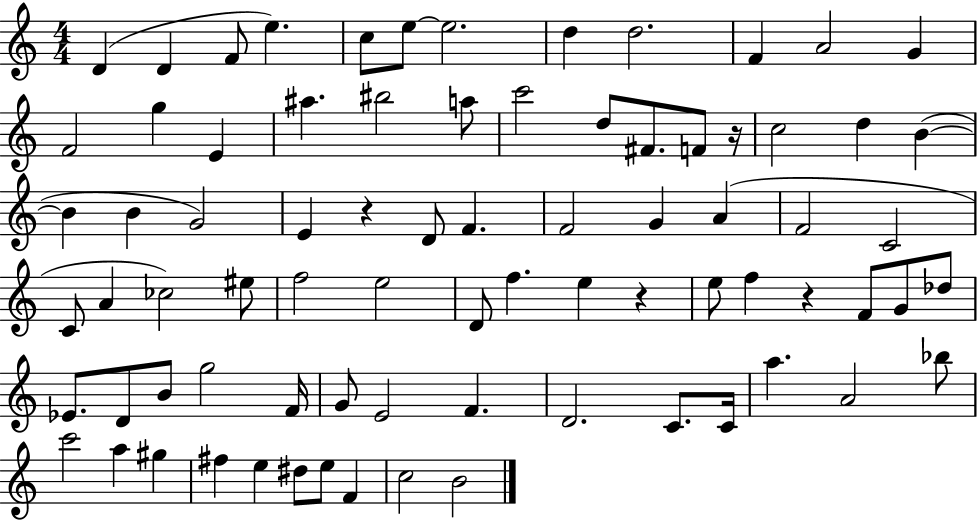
{
  \clef treble
  \numericTimeSignature
  \time 4/4
  \key c \major
  d'4( d'4 f'8 e''4.) | c''8 e''8~ e''2. | d''4 d''2. | f'4 a'2 g'4 | \break f'2 g''4 e'4 | ais''4. bis''2 a''8 | c'''2 d''8 fis'8. f'8 r16 | c''2 d''4 b'4~( | \break b'4 b'4 g'2) | e'4 r4 d'8 f'4. | f'2 g'4 a'4( | f'2 c'2 | \break c'8 a'4 ces''2) eis''8 | f''2 e''2 | d'8 f''4. e''4 r4 | e''8 f''4 r4 f'8 g'8 des''8 | \break ees'8. d'8 b'8 g''2 f'16 | g'8 e'2 f'4. | d'2. c'8. c'16 | a''4. a'2 bes''8 | \break c'''2 a''4 gis''4 | fis''4 e''4 dis''8 e''8 f'4 | c''2 b'2 | \bar "|."
}